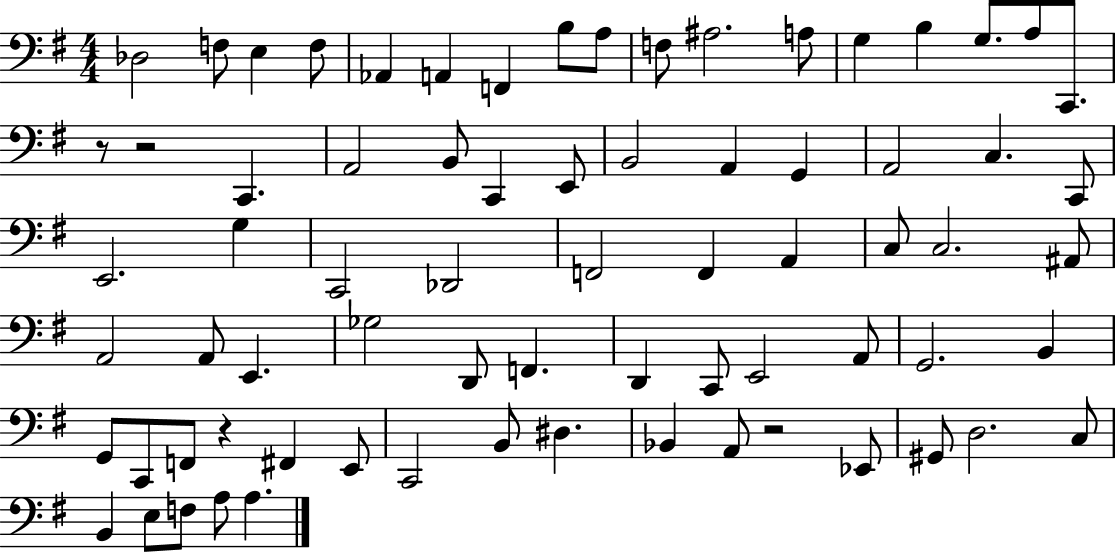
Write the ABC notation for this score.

X:1
T:
M:4/4
L:1/8
K:G clef=bass
_D,4 =F, E,2 =F, | _A,,2 =A,,2 =F,,2 B, =A, | =F, ^A,6 =A, | G,2 B,2 G,3/2 A, C,,3/2 |
z z4 C,,3 | A,,4 B,, C,,2 E,, | B,,4 A,,2 G,,2 | A,,4 C,3 C,, |
E,,6 G,2 | C,,4 _D,,4 | =F,,4 =F,,2 A,,2 | C, C,6 ^A,, |
A,,4 A,, E,,3 | _G,4 D,, =F,,3 | D,,2 C,, E,,4 A,, | G,,6 B,,2 |
G,, C,, =F,, z2 ^F,,2 E,, | C,,4 B,, ^D,3 | _B,,2 A,, z4 _E,, | ^G,, D,6 C, |
B,,2 E, =F, A, A,3 |]